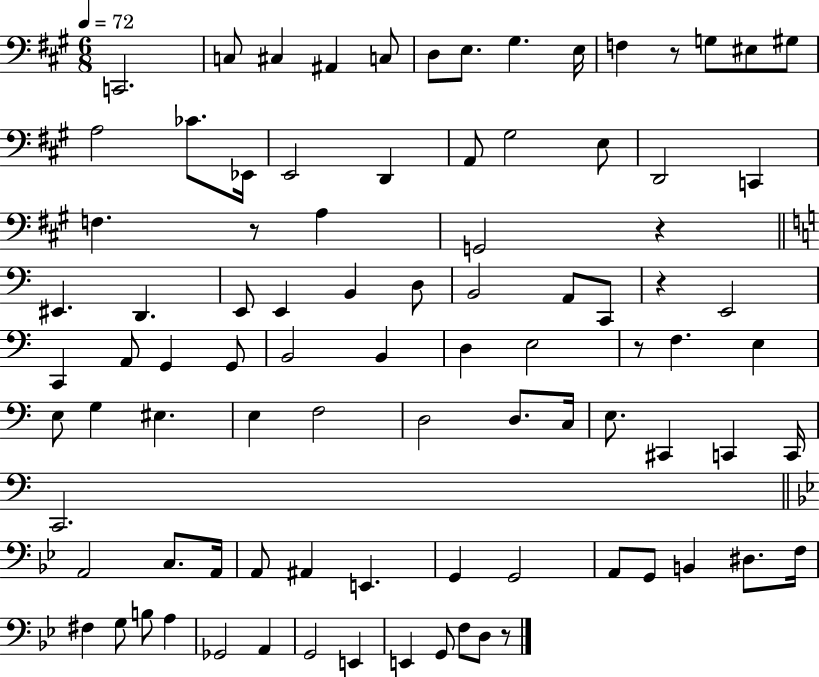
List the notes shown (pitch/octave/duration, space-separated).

C2/h. C3/e C#3/q A#2/q C3/e D3/e E3/e. G#3/q. E3/s F3/q R/e G3/e E#3/e G#3/e A3/h Cb4/e. Eb2/s E2/h D2/q A2/e G#3/h E3/e D2/h C2/q F3/q. R/e A3/q G2/h R/q E#2/q. D2/q. E2/e E2/q B2/q D3/e B2/h A2/e C2/e R/q E2/h C2/q A2/e G2/q G2/e B2/h B2/q D3/q E3/h R/e F3/q. E3/q E3/e G3/q E#3/q. E3/q F3/h D3/h D3/e. C3/s E3/e. C#2/q C2/q C2/s C2/h. A2/h C3/e. A2/s A2/e A#2/q E2/q. G2/q G2/h A2/e G2/e B2/q D#3/e. F3/s F#3/q G3/e B3/e A3/q Gb2/h A2/q G2/h E2/q E2/q G2/e F3/e D3/e R/e